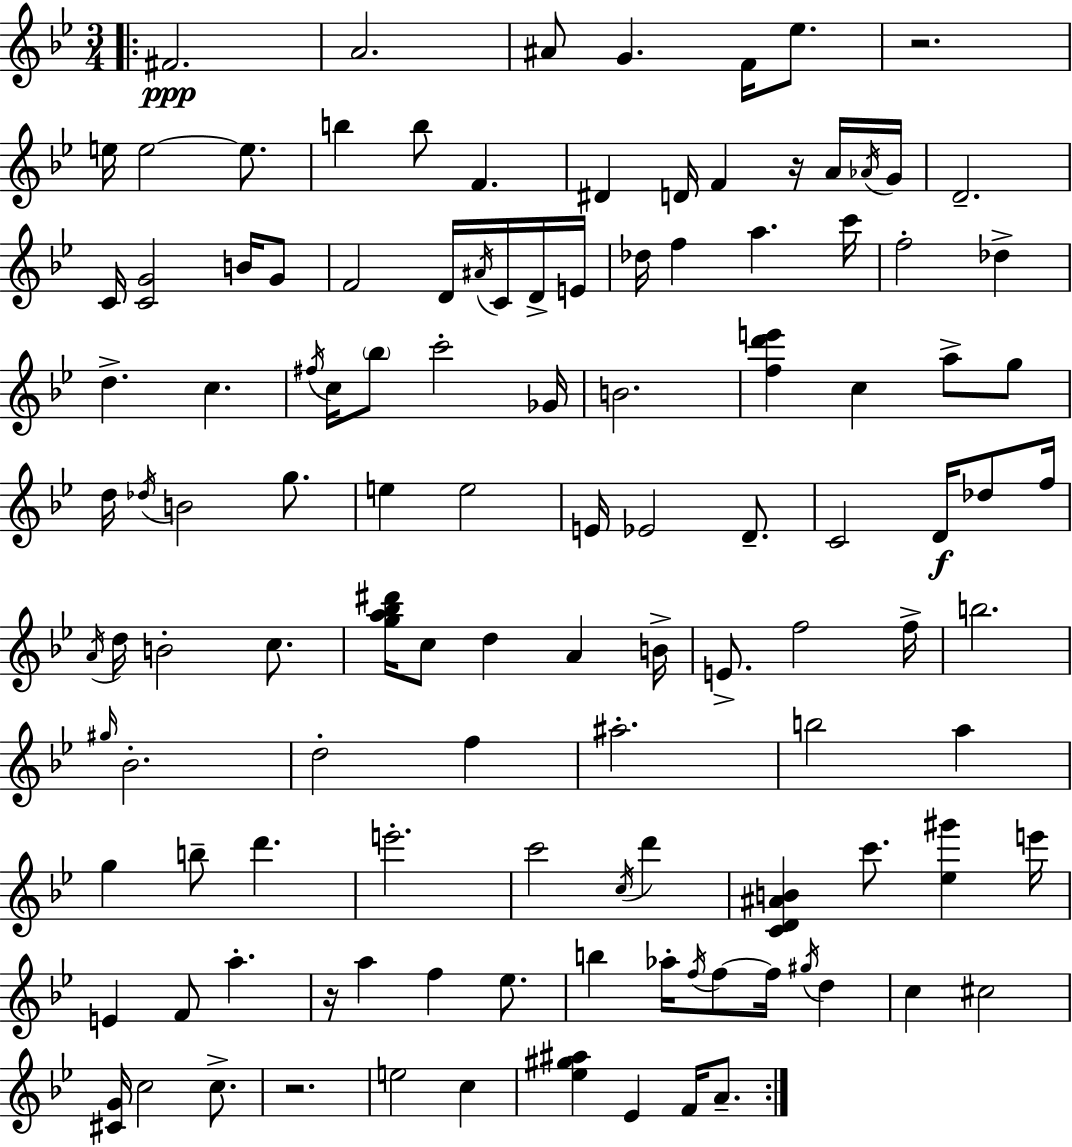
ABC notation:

X:1
T:
M:3/4
L:1/8
K:Gm
|: !ppp!^F6 | A6 | ^A G3 F/2 e3/2 | z6 |
=e/2 =e4- =e3/2 | =b2 =b F3 | ^D2 =D/2 F2 z/2 A/2 {/_A/2} G/2 | !tenuto!D6 |
C/2 [CG]4 =B/2 G | F4 D/2 {/^A/2} C/2 !accent!D/2 =E/2 | _d/2 f2 a3 c'/2 | .f4 !accent!_d2 |
!accent!d3 c3 | {/^f/2} c/2 b .c'4 _G/2 | =B6 | [fd'=e']2 c2 !accent!a g |
d/2 {/_d/2} =B4 g3/2 | =e2 =e4 | =E/2 _E4 !tenuto!D3/2 | C4 !f!D/2 _d f/2 |
{/A/2} d/2 .=B4 c3/2 | [gab^d']/2 c =d2 A2 !accent!=B/2 | !accent!=E3/2 f4 !accent!f/2 | =b6 |
{^g/2} .B6 | .d4 f2 | .^a6 | =b4 a2 |
g2 !tenuto!=b d'3 | .=e'6 | c'4 {/c/2} d'2 | [CD^A=B]2 c'3/2 [e^g']2 =e'/2 |
=E2 F .a3 | z/2 a2 f2 e3/2 | =b2 ._a/2 {/f/2} f- f/2 {/^g/2} d2 | c2 ^c4 |
[^CG]/2 =c4 !accent!=c3/2 | z6 | =e4 c2 | [e^g^a]2 E2 F/2 !tenuto!=A3/2 :|